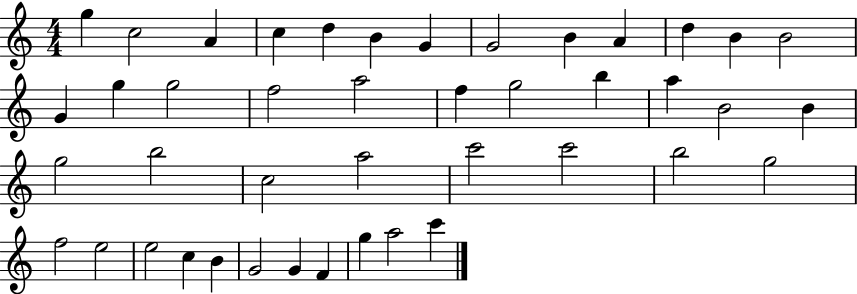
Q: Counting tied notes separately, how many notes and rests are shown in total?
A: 43